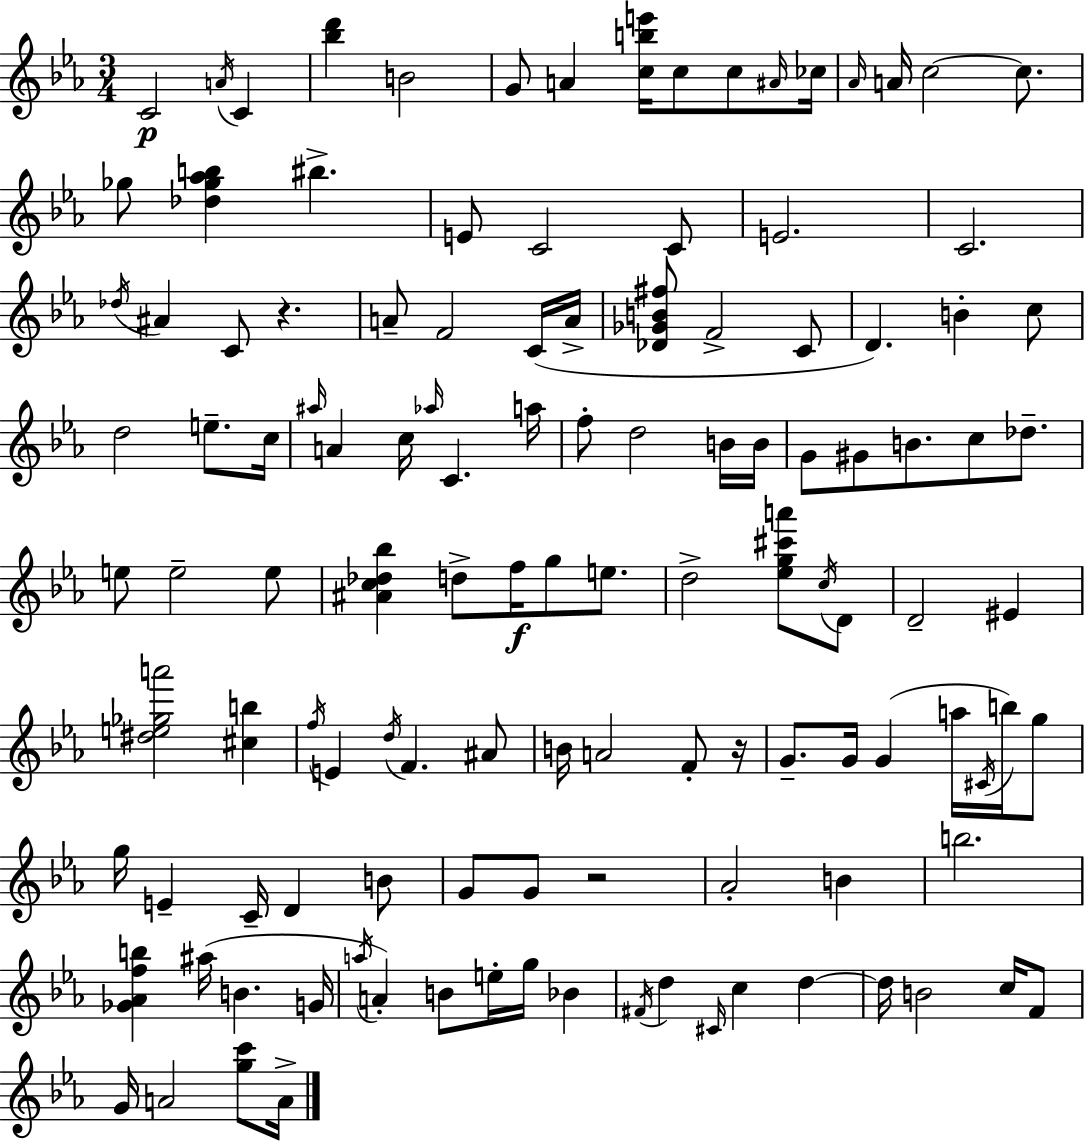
X:1
T:
M:3/4
L:1/8
K:Eb
!p!C4 {/=A/2} C2 | [bd']2 =B4 | G =A2 [c=b=e']/2 c c {^A/2} _c/2 | {A/2} =A/2 c4- c3/2 |
_g [_d_ga=b]2 !accent!^b3 | =E C4 C | =E6 | C6 |
{/_d/2} ^A2 C z3 | !tenuto!=A F4 (C/2 !accent!=A/2 | [_D_G=B^f] !accent!=F4 C | D3) .=B2 c |
d4 !tenuto!=e3/2 c/2 | {^a/2} =A2 c/2 {_a/2} C3 =a/2 | .f d4 =B/2 =B/2 | G ^G =B3/2 c !tenuto!_d3/2 |
=e !tenuto!=e4 =e | [^Ac_db]2 !accent!=d !f!f/2 g =e3/2 | !accent!d4 [eg^c'=a'] {/=c/2} D | !tenuto!D4 ^E2 |
[^d=e_g=a']4 [^c=b]2 | {/f/2} =E2 {/d/2} F3 ^A | =B/2 =A4 .F z/2 | !tenuto!G3/2 G/2 (G2 =a/2 {/^C/2} =b/2) g |
g/2 !tenuto!=E2 !tenuto!C/2 D2 =B | G G z4 | .A4 =B2 | =b6 |
[_GAf=b]2 (^a/2 =B3 =G/2 | {/=a/2} .=A2) =B .=e/2 g/2 _B2 | {/^F/2} d2 {^C/2} =c2 d2- | d/2 =B4 c/2 F |
G/2 =A4 [gc'] !accent!=A/2 |]